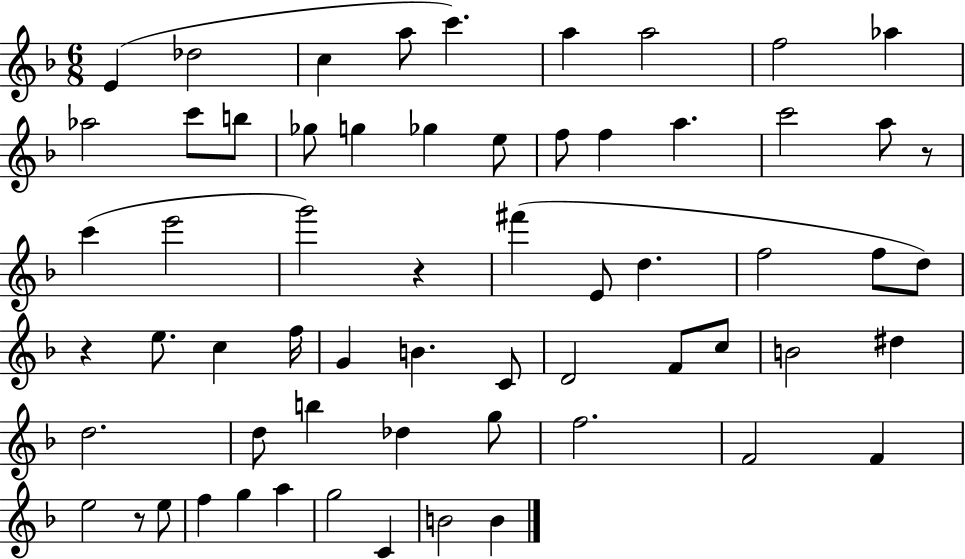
E4/q Db5/h C5/q A5/e C6/q. A5/q A5/h F5/h Ab5/q Ab5/h C6/e B5/e Gb5/e G5/q Gb5/q E5/e F5/e F5/q A5/q. C6/h A5/e R/e C6/q E6/h G6/h R/q F#6/q E4/e D5/q. F5/h F5/e D5/e R/q E5/e. C5/q F5/s G4/q B4/q. C4/e D4/h F4/e C5/e B4/h D#5/q D5/h. D5/e B5/q Db5/q G5/e F5/h. F4/h F4/q E5/h R/e E5/e F5/q G5/q A5/q G5/h C4/q B4/h B4/q